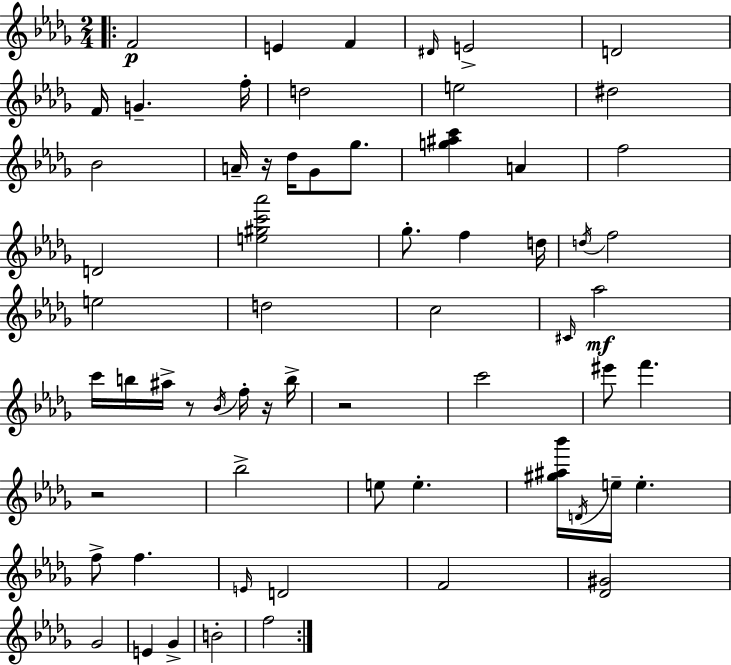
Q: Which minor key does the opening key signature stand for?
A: Bb minor